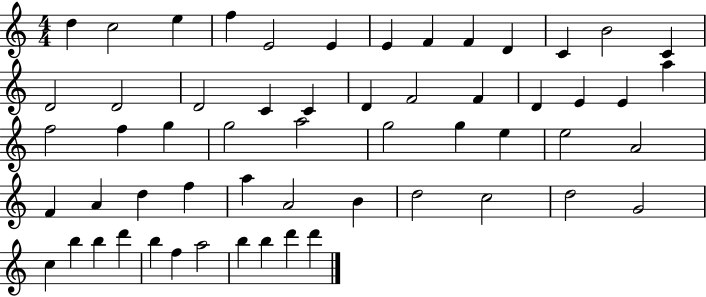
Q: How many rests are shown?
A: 0